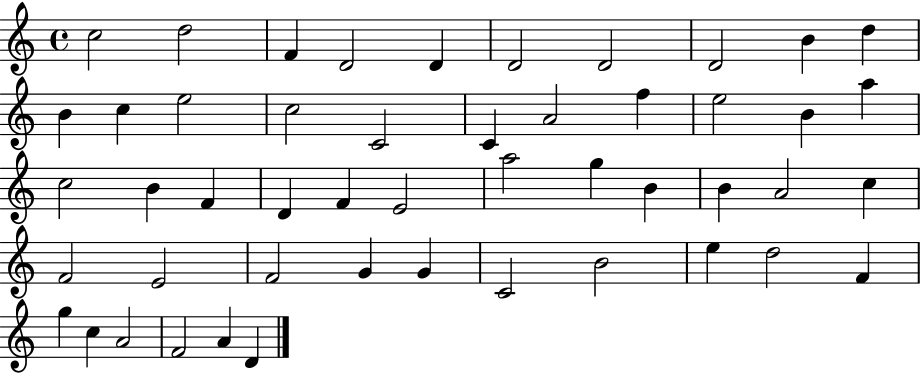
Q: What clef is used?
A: treble